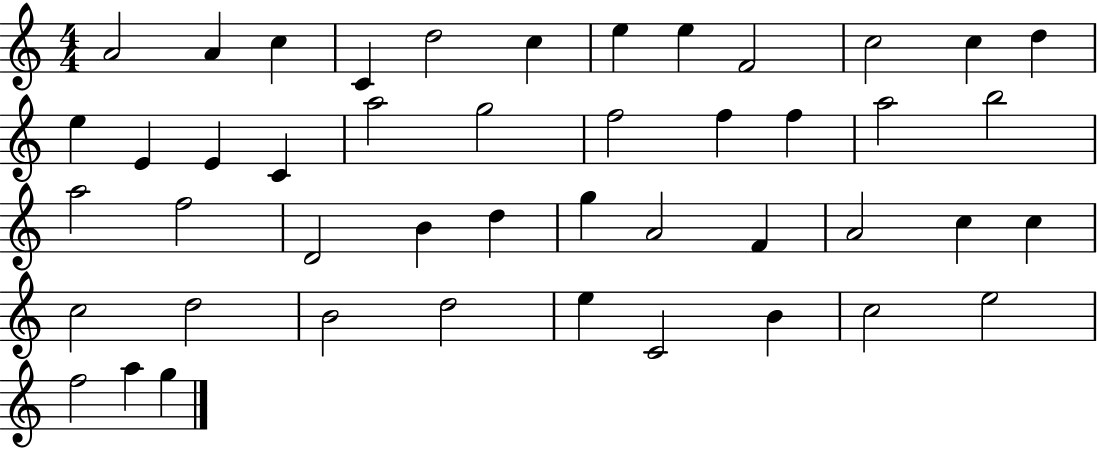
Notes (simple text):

A4/h A4/q C5/q C4/q D5/h C5/q E5/q E5/q F4/h C5/h C5/q D5/q E5/q E4/q E4/q C4/q A5/h G5/h F5/h F5/q F5/q A5/h B5/h A5/h F5/h D4/h B4/q D5/q G5/q A4/h F4/q A4/h C5/q C5/q C5/h D5/h B4/h D5/h E5/q C4/h B4/q C5/h E5/h F5/h A5/q G5/q